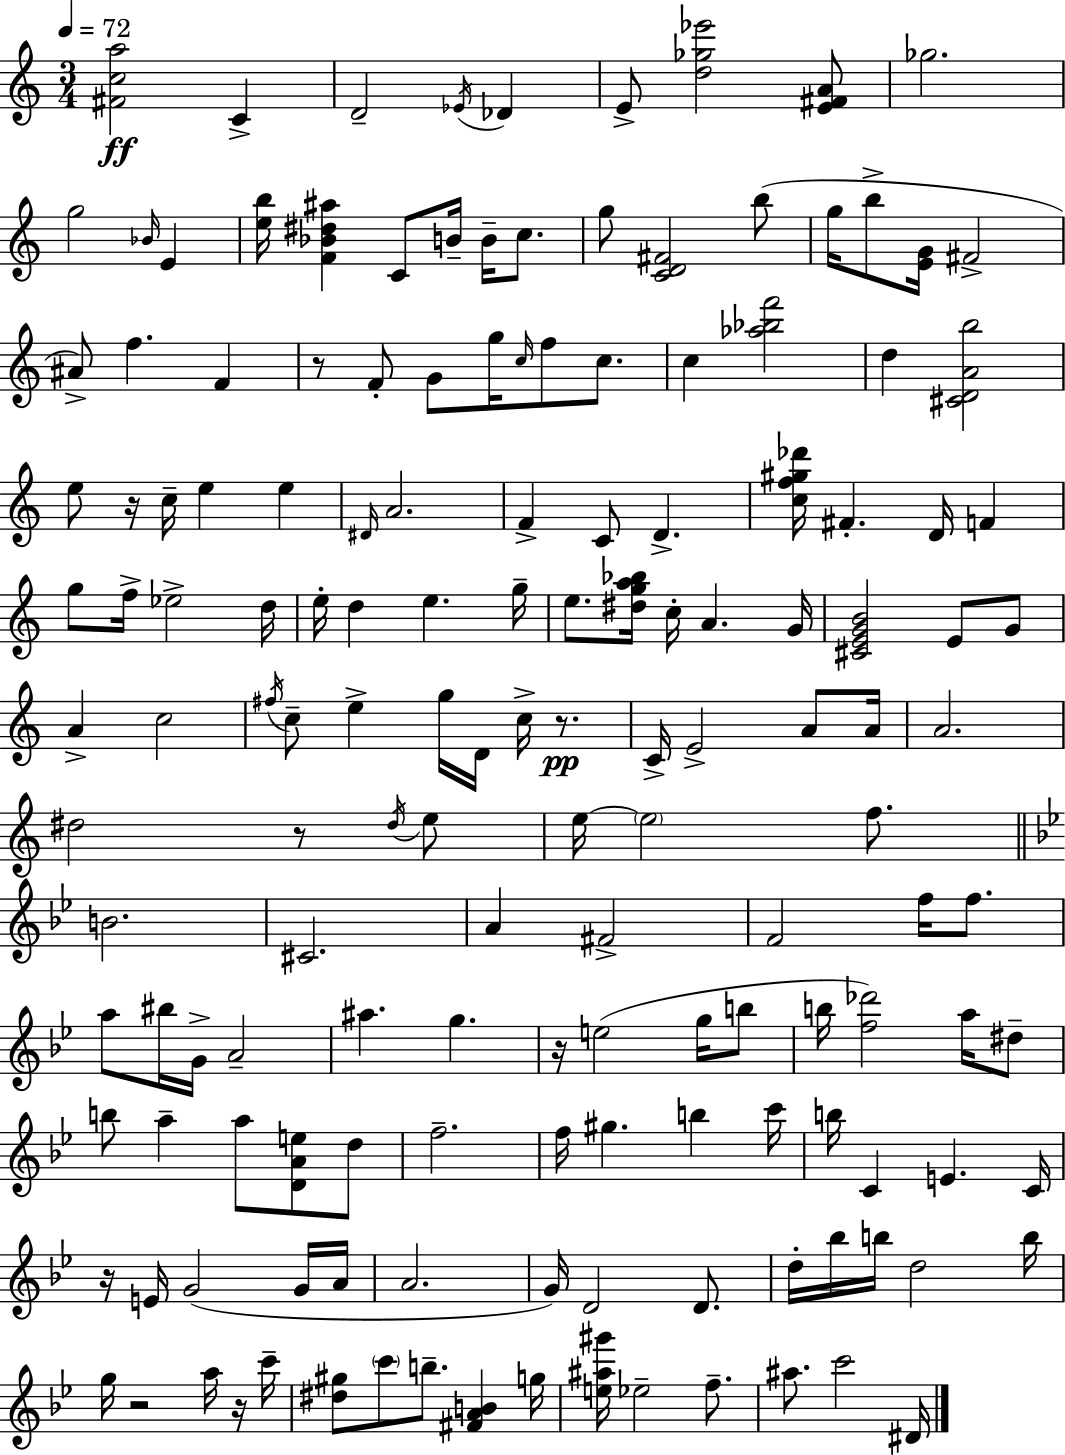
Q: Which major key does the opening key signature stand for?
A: C major